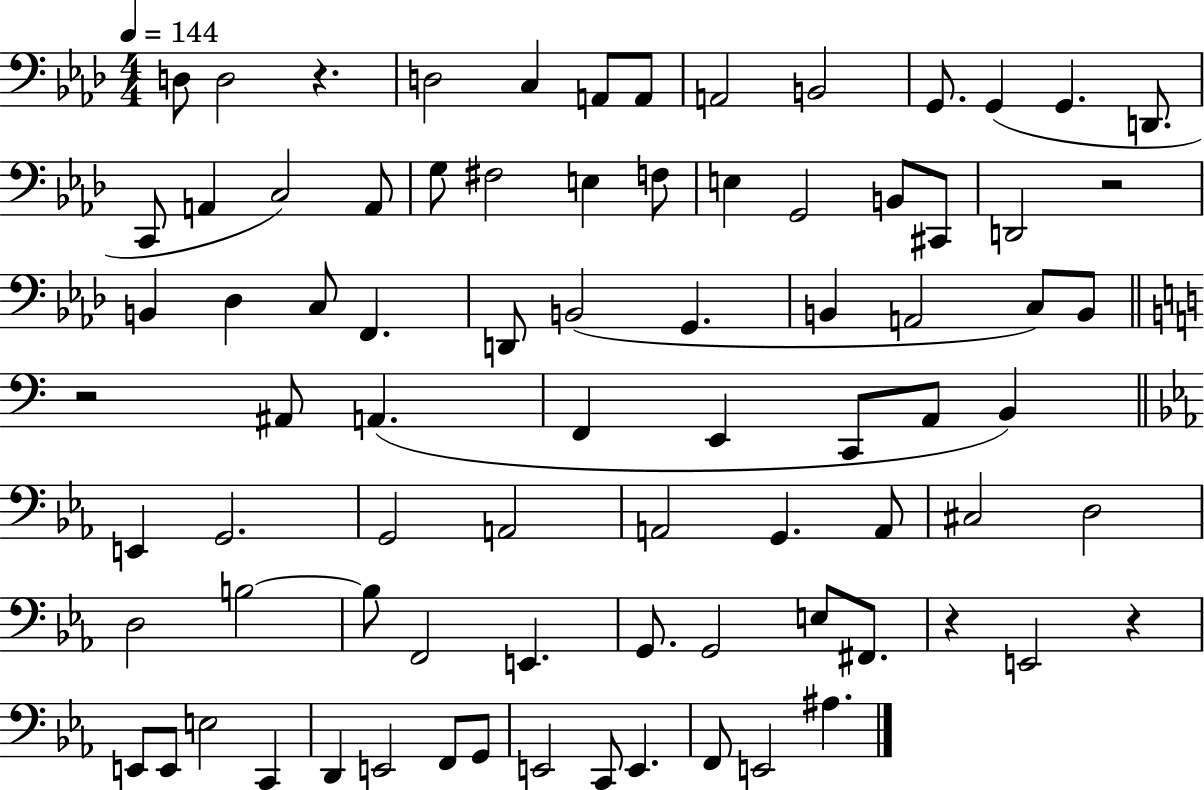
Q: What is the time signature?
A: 4/4